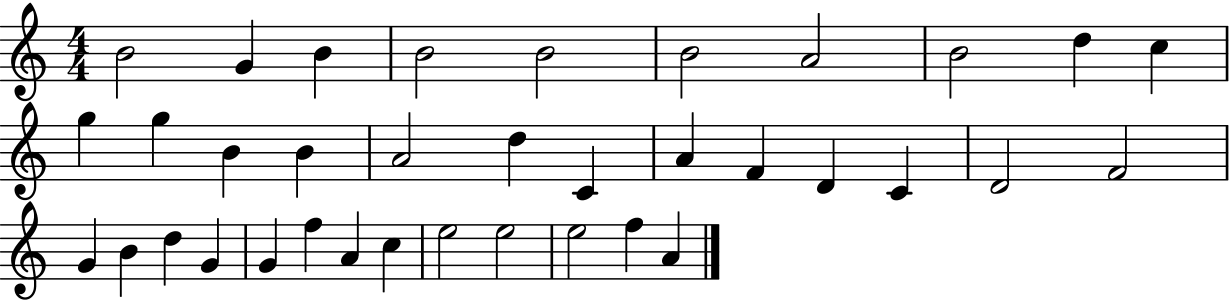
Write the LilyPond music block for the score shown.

{
  \clef treble
  \numericTimeSignature
  \time 4/4
  \key c \major
  b'2 g'4 b'4 | b'2 b'2 | b'2 a'2 | b'2 d''4 c''4 | \break g''4 g''4 b'4 b'4 | a'2 d''4 c'4 | a'4 f'4 d'4 c'4 | d'2 f'2 | \break g'4 b'4 d''4 g'4 | g'4 f''4 a'4 c''4 | e''2 e''2 | e''2 f''4 a'4 | \break \bar "|."
}